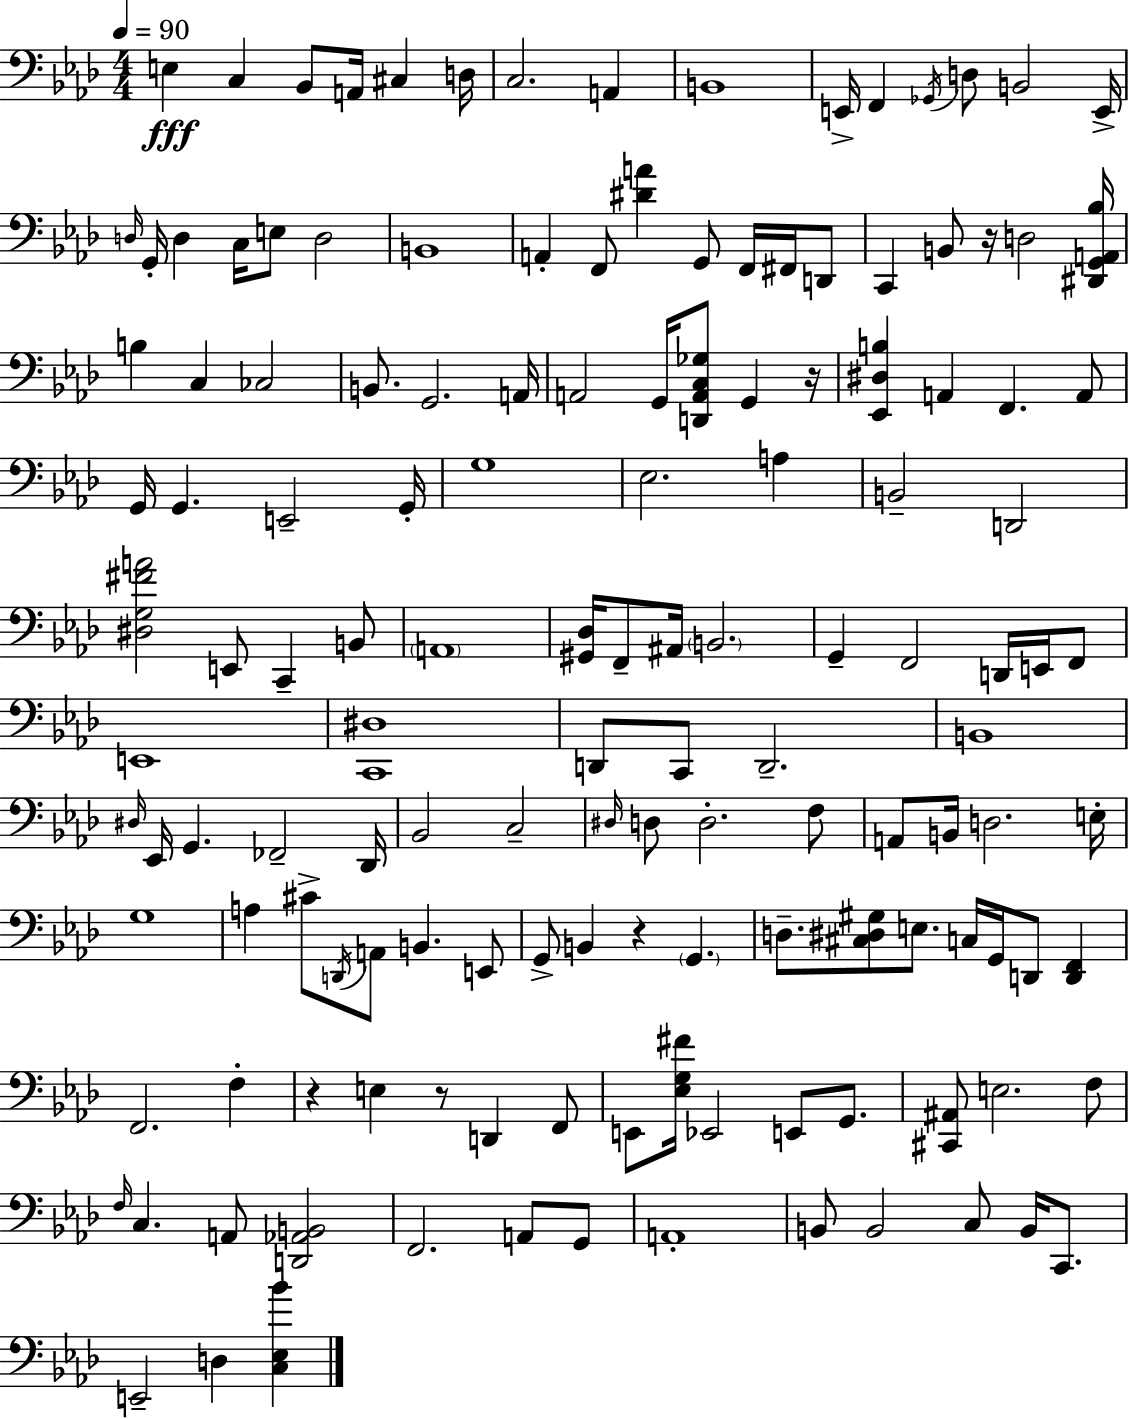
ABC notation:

X:1
T:
M:4/4
L:1/8
Q:1/4=90
K:Fm clef=bass
!fff!=E,2 C,2 B,, =A,,/2 ^C,2 =D,/2 | C,6 =A,,2 | =B,,8 | !accent!=E,,/2 F,,2 {/_G,,/2} =D, =B,,4 !accent!=E,,/2 |
{=D,/2} .G,,/2 =D,2 C,/2 =E, =D,4 | =B,,8 | .=A,,2 F,, [^D=A]2 G,, F,,/2 ^F,,/2 =D,, | C,,2 =B,, z/2 =D,4 [^D,,G,,=A,,_B,]/2 |
=B,2 C,2 _C,4 | =B,,3/2 G,,6 =A,,/2 | =A,,4 G,,/2 [=D,,=A,,C,_G,] =G,,2 z/2 | [E,,^D,=B,]2 =A,,2 F,,3 =A,, |
G,,/2 G,,3 !tenuto!=E,,4 .G,,/2 | G,8 | E,6 =A,2 | !tenuto!=B,,4 =D,,4 |
[^D,G,^F=A]4 =E,, !tenuto!C,,2 =B,, | =A,,8 | [^G,,D,]/2 !tenuto!F,, ^A,,/2 =B,,6 | !tenuto!G,,2 F,,4 =D,,/2 =E,,/2 F,, |
=E,,8 | [C,,^D,]8 | =D,, C,, !tenuto!=D,,6 | =B,,8 |
{^D,/2} E,,/2 G,,3 !tenuto!_F,,4 _D,,/2 | B,,4 !tenuto!C,4 | {^D,/2} =D, .=D,6 F, | =A,, =B,,/2 =D,6 .=E,/2 |
G,8 | =A,2 !accent!^C {/=D,,/2} =A,, =B,,3 =E,, | !accent!G,, =B,,2 z2 G,,3 | !tenuto!=D,3/2 [^C,^D,^G,] =E,3/2 =C,/2 =G,,/2 =D,, [=D,,F,,]2 |
F,,6 .F,2 | z2 =E,2 z =D,,2 F,, | =E,, [_E,G,^F]/2 _E,,4 =E,, G,,3/2 | [^C,,^A,,] =E,6 F, |
{F,/2} C,3 =A,, [=D,,_A,,=B,,]4 | F,,6 =A,, G,, | .=A,,8 | =B,, =B,,4 C, =B,,/2 C,,3/2 |
!tenuto!=E,,4 =D,2 [C,_E,B]2 |]